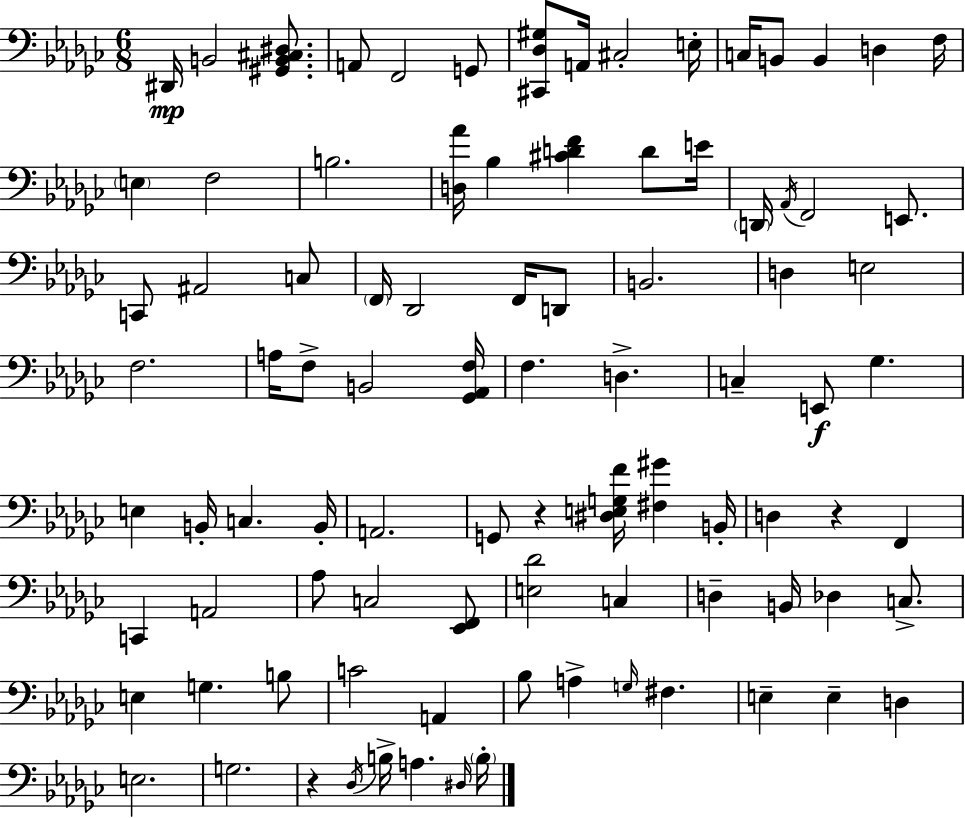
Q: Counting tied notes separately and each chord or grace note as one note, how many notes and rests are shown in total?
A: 91